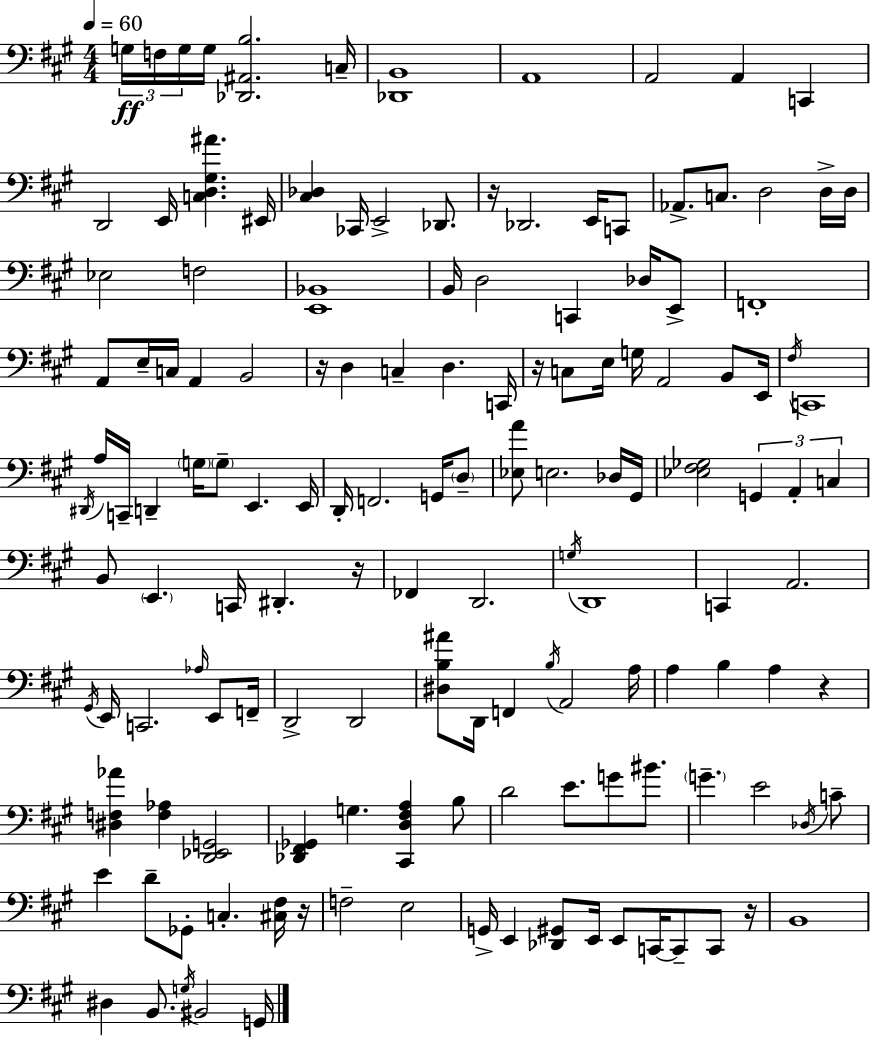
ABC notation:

X:1
T:
M:4/4
L:1/8
Q:1/4=60
K:A clef=bass
(3!ff!=G,/2 =F,/2 =G,/2 =G,/2 [_D,,^A,,B,]6 !tenuto!=C,/2 | [_D,,B,,]8 | A,,8 | A,,4 A,,2 =C,,2 |
D,,4 E,,/2 [=C,D,G,^A]3 ^E,,/2 | [C,_D,]2 _C,,/2 !accent!E,,4 _D,,3/2 | z/2 _D,,6 E,,/2 =C,, | !accent!_A,,3/2 =C,3/2 D,4 !accent!D,/2 D,/2 |
_E,4 =F,4 | [E,,_B,,]8 | B,,/2 D,4 =C,,2 _D,/2 !accent!E,, | .=F,,8 |
A,, !tenuto!E,/2 =C,/2 A,,2 B,,4 | z/2 D,2 !tenuto!=C,2 D,3 =C,,/2 | z/2 =C, E,/2 =G,/2 A,,4 B,, E,,/2 | {/F,/2} =C,,8 |
{/^D,,/2} A,/2 !tenuto!=C,,/2 !tenuto!=D,,2 =G,/2 !tenuto!=G, E,,3 E,,/2 | .D,,/2 =F,,6 =G,,/2 !tenuto!D, | [_E,A] =E,6 _D,/2 G,,/2 | [_E,F,_G,]4 (3=G,,2 .A,,2 =C,2 |
B,, E,,3 =C,,/2 .^D,,3 z/2 | _F,,2 D,,6 | {/=G,/2} D,,8 | =C,,2 A,,6 |
{/G,,/2} E,,/2 =C,,6 {_A,/2} E,, !tenuto!=F,,/2 | !accent!D,,4 D,,4 | [^D,B,^A] =D,,/2 =F,,2 {/B,/2} =A,,4 =A,/2 | A,2 B,2 A,2 z2 |
[^D,=F,_A]2 [=F,_A,]2 [=D,,_E,,=G,,]4 | [_D,,F,,_G,,]2 =G,3 [C,,=D,F,A,]2 B, | D4 E3/2 =G ^B3/2 | !tenuto!=G3 E4 {/_D,/2} !tenuto!=C |
E2 !tenuto!D ._G,, .=C,3 [^C,F,]/2 z/2 | !tenuto!=F,4 E,4 | !accent!=G,,/2 E,,2 [_D,,^G,,] E,,/2 E,, =C,,/2- !tenuto!=C,, =C,, z/2 | B,,8 |
^D,2 B,,3/2 {/=G,/2} ^B,,4 =G,,/2 |]